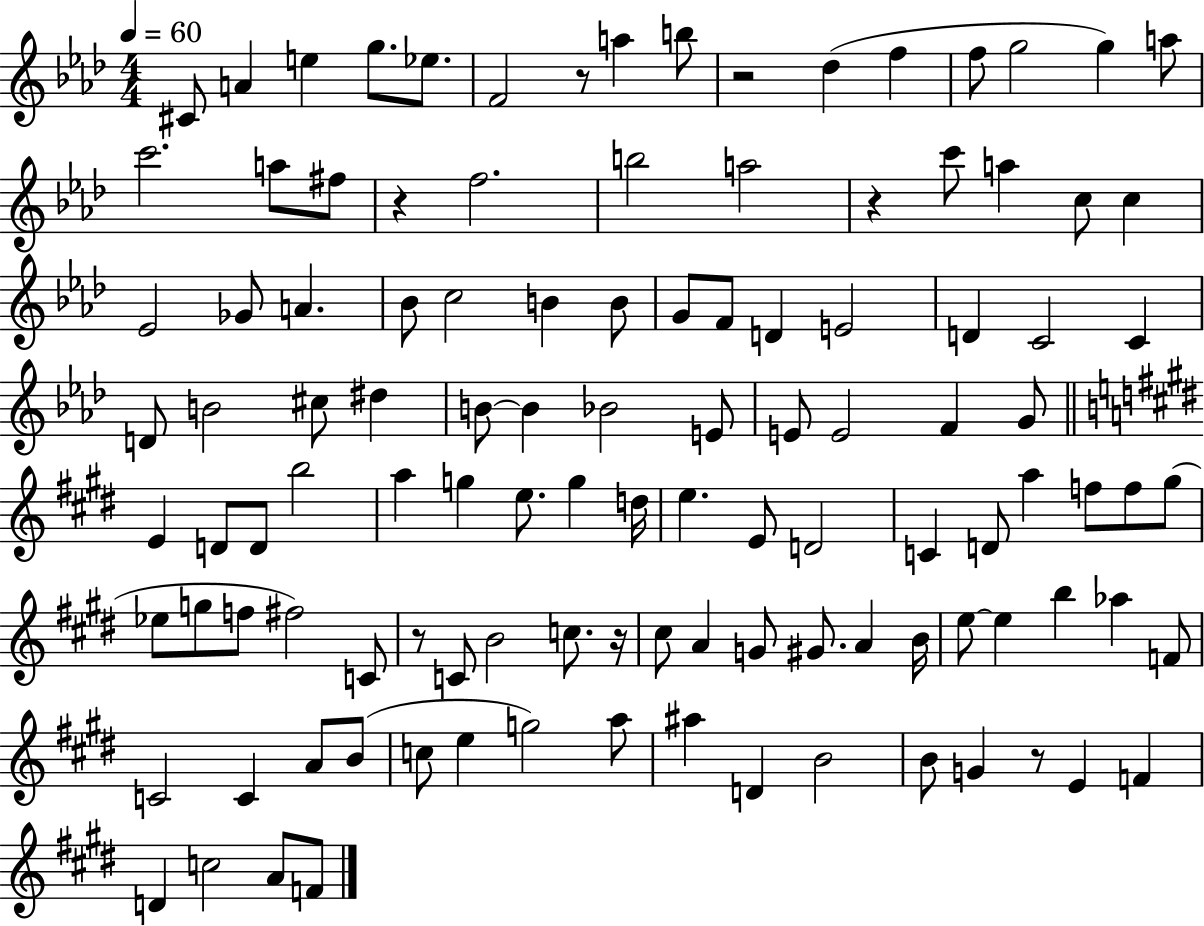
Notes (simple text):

C#4/e A4/q E5/q G5/e. Eb5/e. F4/h R/e A5/q B5/e R/h Db5/q F5/q F5/e G5/h G5/q A5/e C6/h. A5/e F#5/e R/q F5/h. B5/h A5/h R/q C6/e A5/q C5/e C5/q Eb4/h Gb4/e A4/q. Bb4/e C5/h B4/q B4/e G4/e F4/e D4/q E4/h D4/q C4/h C4/q D4/e B4/h C#5/e D#5/q B4/e B4/q Bb4/h E4/e E4/e E4/h F4/q G4/e E4/q D4/e D4/e B5/h A5/q G5/q E5/e. G5/q D5/s E5/q. E4/e D4/h C4/q D4/e A5/q F5/e F5/e G#5/e Eb5/e G5/e F5/e F#5/h C4/e R/e C4/e B4/h C5/e. R/s C#5/e A4/q G4/e G#4/e. A4/q B4/s E5/e E5/q B5/q Ab5/q F4/e C4/h C4/q A4/e B4/e C5/e E5/q G5/h A5/e A#5/q D4/q B4/h B4/e G4/q R/e E4/q F4/q D4/q C5/h A4/e F4/e